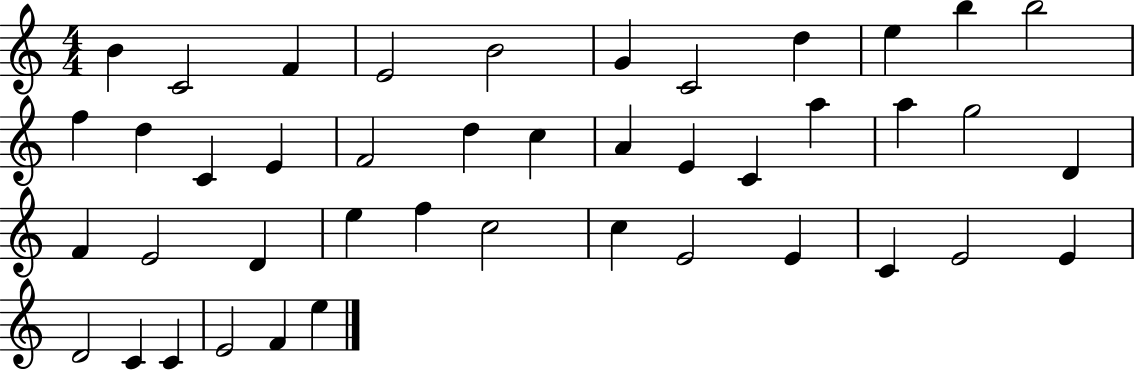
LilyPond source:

{
  \clef treble
  \numericTimeSignature
  \time 4/4
  \key c \major
  b'4 c'2 f'4 | e'2 b'2 | g'4 c'2 d''4 | e''4 b''4 b''2 | \break f''4 d''4 c'4 e'4 | f'2 d''4 c''4 | a'4 e'4 c'4 a''4 | a''4 g''2 d'4 | \break f'4 e'2 d'4 | e''4 f''4 c''2 | c''4 e'2 e'4 | c'4 e'2 e'4 | \break d'2 c'4 c'4 | e'2 f'4 e''4 | \bar "|."
}